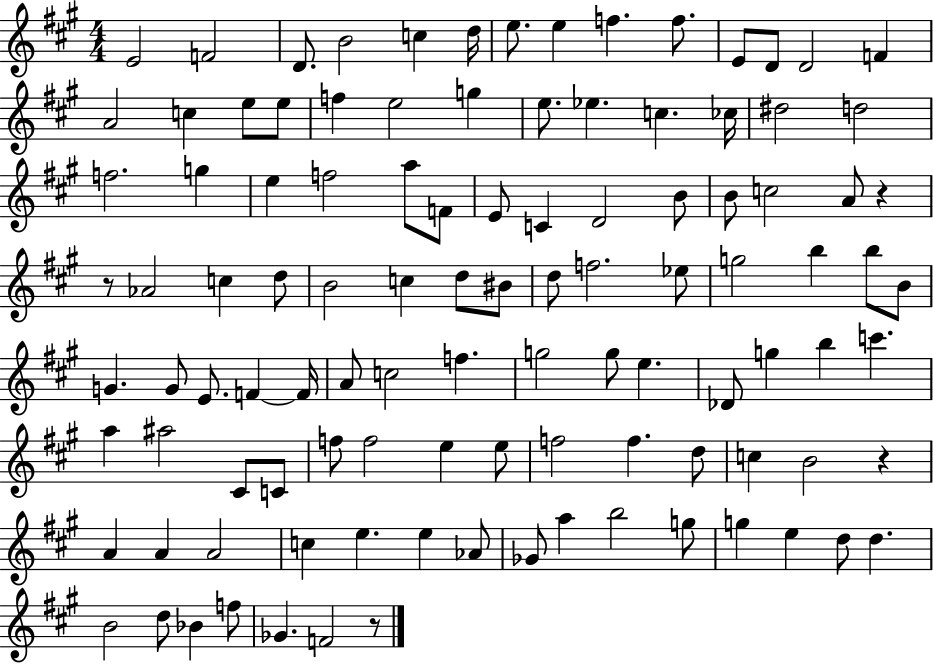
{
  \clef treble
  \numericTimeSignature
  \time 4/4
  \key a \major
  e'2 f'2 | d'8. b'2 c''4 d''16 | e''8. e''4 f''4. f''8. | e'8 d'8 d'2 f'4 | \break a'2 c''4 e''8 e''8 | f''4 e''2 g''4 | e''8. ees''4. c''4. ces''16 | dis''2 d''2 | \break f''2. g''4 | e''4 f''2 a''8 f'8 | e'8 c'4 d'2 b'8 | b'8 c''2 a'8 r4 | \break r8 aes'2 c''4 d''8 | b'2 c''4 d''8 bis'8 | d''8 f''2. ees''8 | g''2 b''4 b''8 b'8 | \break g'4. g'8 e'8. f'4~ f'16 | a'8 c''2 f''4. | g''2 g''8 e''4. | des'8 g''4 b''4 c'''4. | \break a''4 ais''2 cis'8 c'8 | f''8 f''2 e''4 e''8 | f''2 f''4. d''8 | c''4 b'2 r4 | \break a'4 a'4 a'2 | c''4 e''4. e''4 aes'8 | ges'8 a''4 b''2 g''8 | g''4 e''4 d''8 d''4. | \break b'2 d''8 bes'4 f''8 | ges'4. f'2 r8 | \bar "|."
}